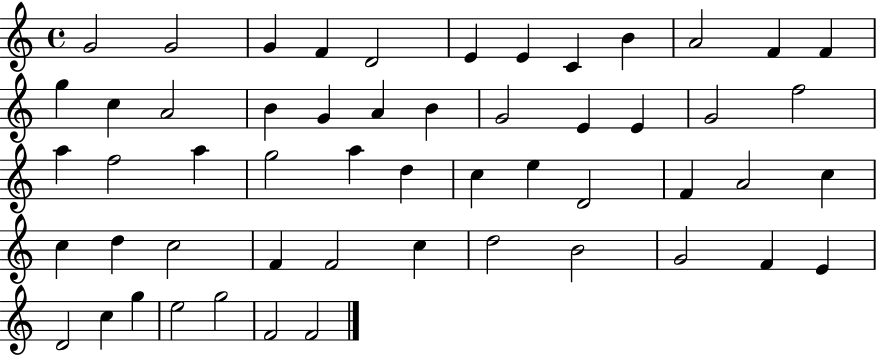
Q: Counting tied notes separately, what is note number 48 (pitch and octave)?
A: D4